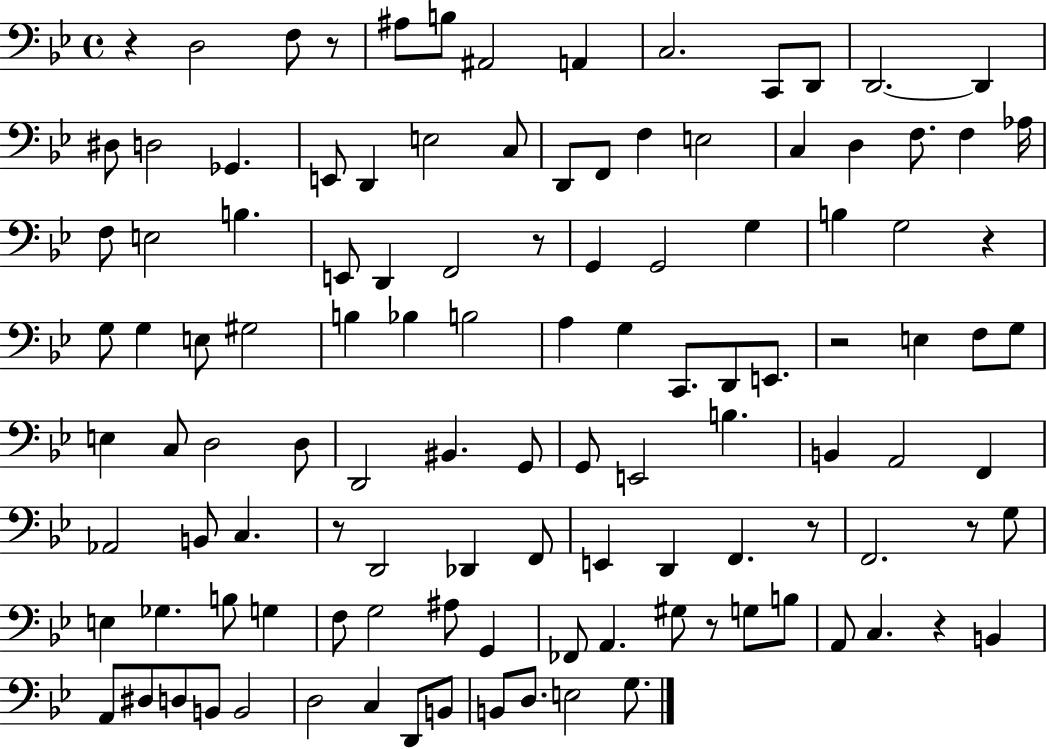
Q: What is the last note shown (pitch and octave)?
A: G3